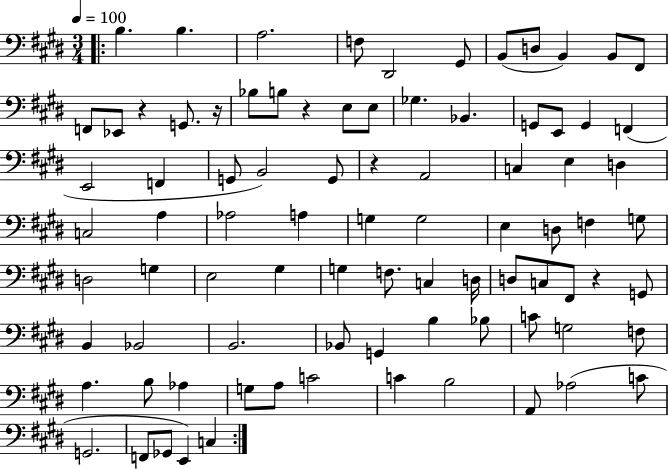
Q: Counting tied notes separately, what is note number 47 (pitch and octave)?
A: G#3